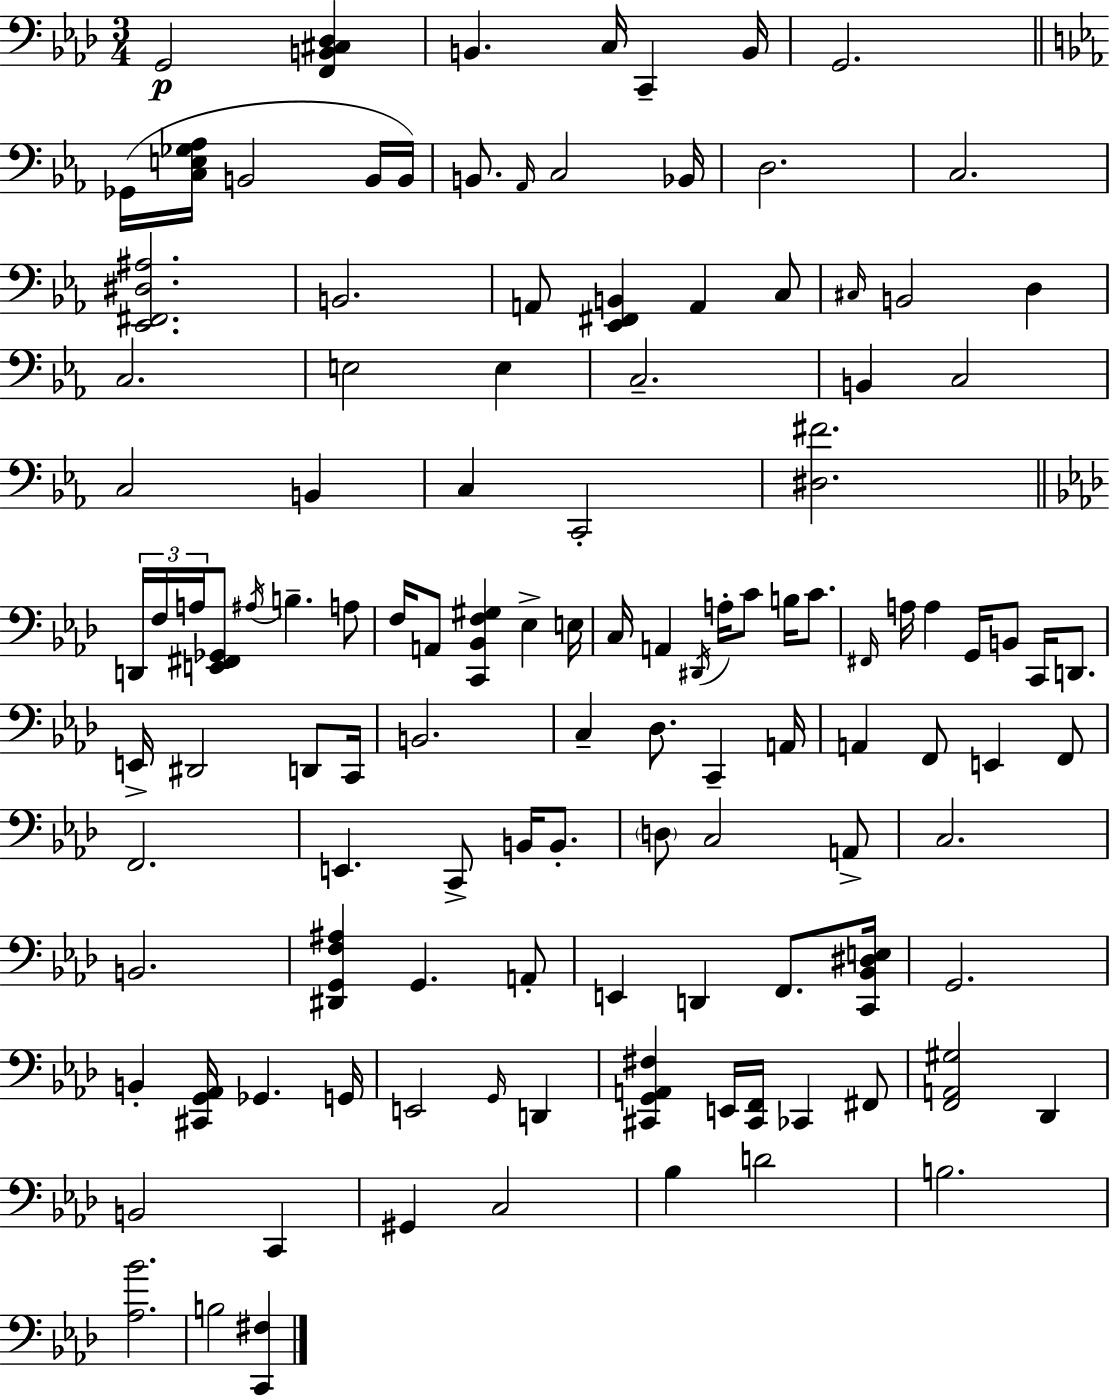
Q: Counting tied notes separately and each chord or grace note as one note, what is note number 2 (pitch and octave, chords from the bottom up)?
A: [F2,B2,C#3,Db3]